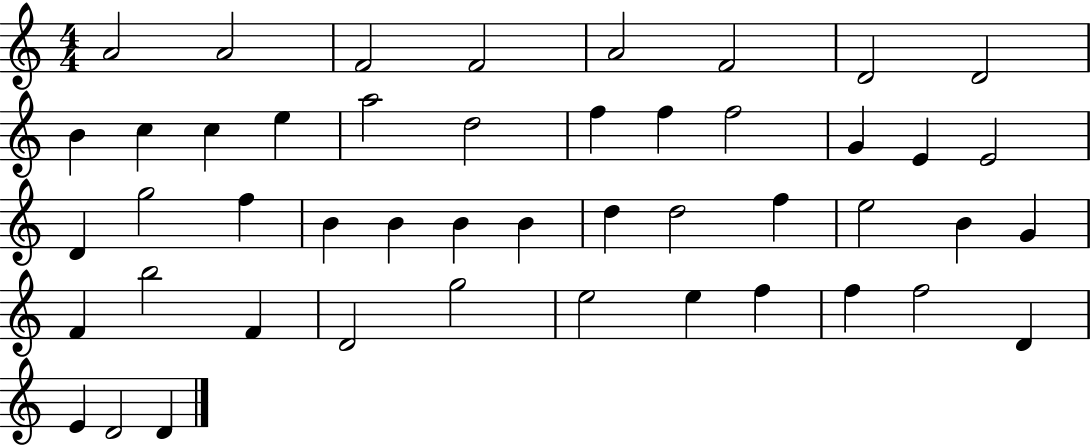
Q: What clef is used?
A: treble